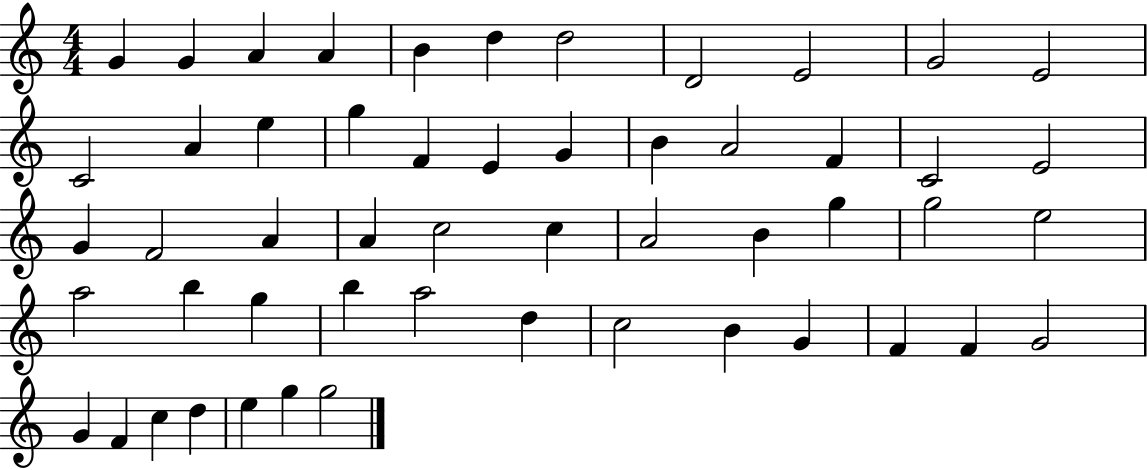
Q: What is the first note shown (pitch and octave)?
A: G4